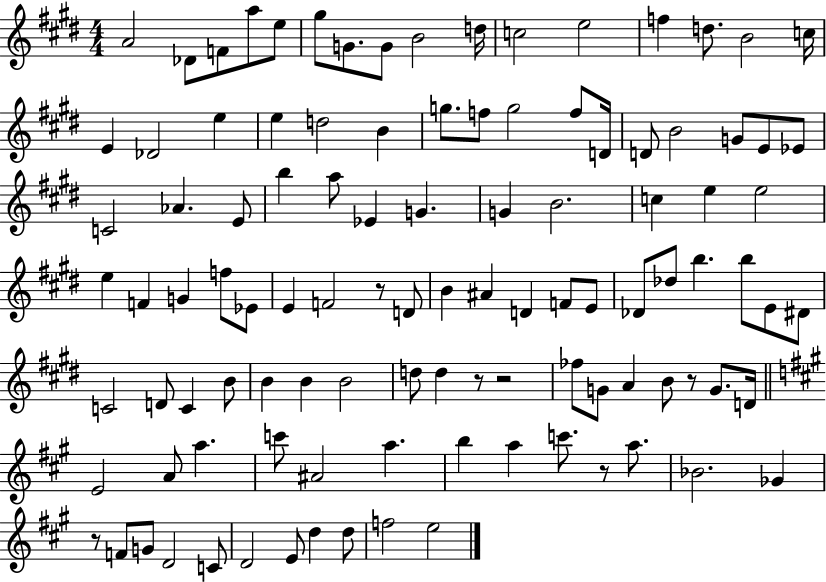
X:1
T:
M:4/4
L:1/8
K:E
A4 _D =F a e | g =G3/2 =G B4 =d/2 | =c4 e4 | =f2 =d3/2 B4 =c/2 |
E2 _D4 e2 | e2 =d4 B2 | =g3/2 =f =g4 =f =D/2 | =D B4 =G E _E |
=C4 _A3 E | b2 a _E2 =G3 | =G2 B6 | =c2 e2 e4 |
e2 =F2 =G2 =f _E | E2 =F4 z =D | B2 ^A2 =D2 =F E | _D _d b3 b E ^D |
=C4 =D =C2 B | B2 B2 B4 | =d =d2 z z4 | _f =G A2 B z =G3/2 =D/2 ||
K:A
E4 A a3 | =c' ^A4 =a3 | b2 a2 =c'3/2 z a3/2 | _B6 _G2 |
z =F =G D4 =C | D4 E d2 d | =f4 e4 |]